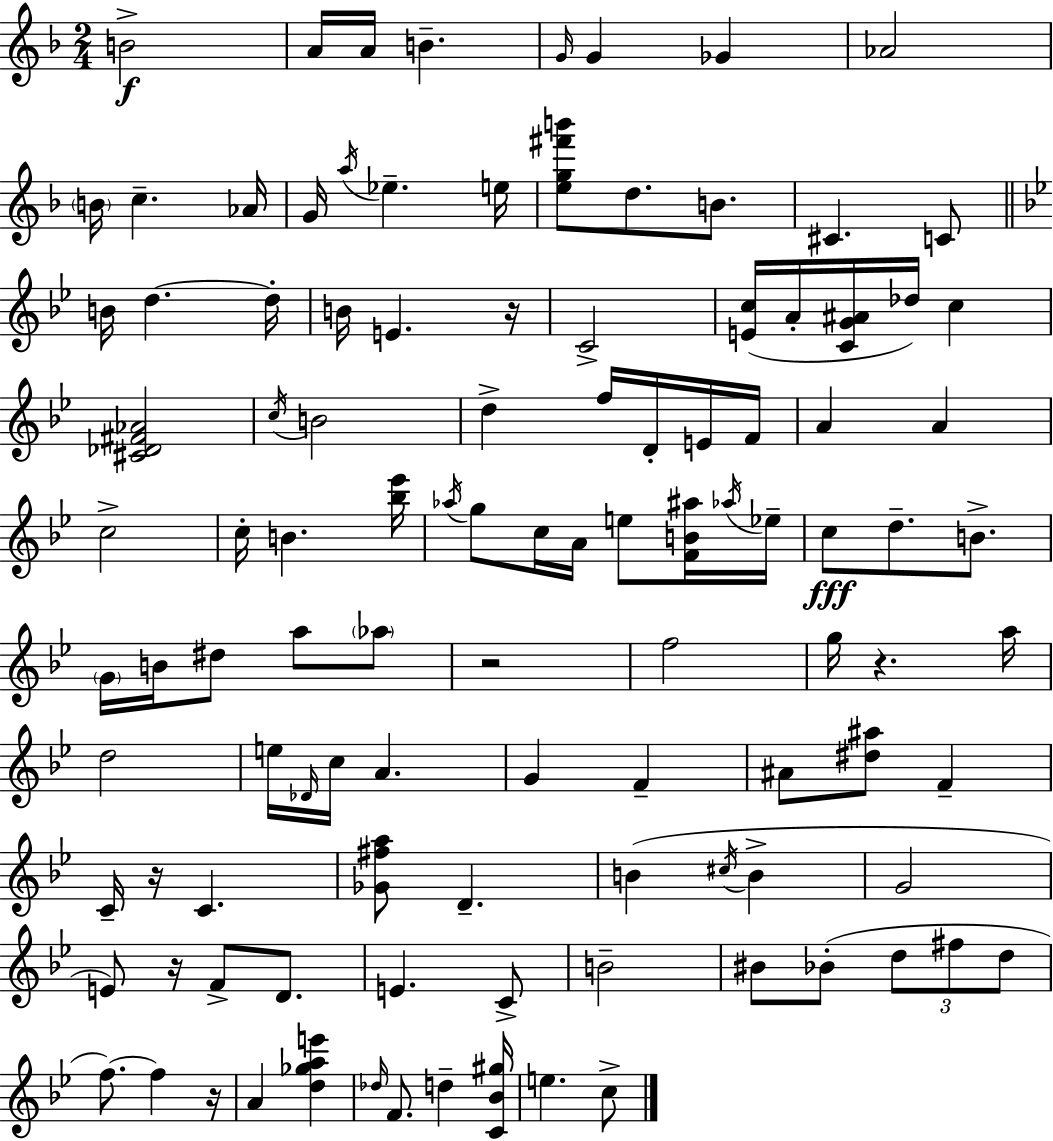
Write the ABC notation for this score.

X:1
T:
M:2/4
L:1/8
K:F
!f!!accent!=B4 | A/2 A/2 !tenuto!=B3 | {G/2} G2 _G2 | _A4 |
=B/2 !tenuto!c3 _A/2 | G/2 {/a/2} !tenuto!_e3 =e/2 | [eg^f'=b'] d3/2 =B3/2 | ^C3 =C ||
K:Bb
=B/2 d3- .d/2 | =B/2 =E3 z/2 | !accent!C4 | ([=Ec]/2 .A/2 [CG^A]/2 _d/2) c2 |
[^C_D^F_A]4 | {/c/2} =B4 | !accent!d2 f/2 .D/2 =E/2 F/2 | A2 A2 |
!accent!c4 | .c/2 =B3 [_be']/2 | {/_a/2} g c/2 =A/2 =e [F=B^a]/2 {/_a/2} !tenuto!_e/2 | !fff!c !tenuto!d3/2 !accent!=B3/2 |
G/2 =B/2 ^d a _a | z4 | f4 | g/2 z3 a/2 |
d4 | =e/2 {_D/2} c/2 A3 | G2 !tenuto!F2 | ^A [^d^a] !tenuto!F2 |
!tenuto!C/2 z/2 C3 | [_G^fa] !tenuto!D3 | (=B2 {/^c/2} !accent!=B2 | G4 |
=E) z/2 !accent!F D3/2 | =E3 !accent!C | !tenuto!=B4 | ^B (._B (3d ^f d |
f3/2-) f2 z/2 | A2 [d_ga=e']2 | {_d/2} F3/2 !tenuto!=d2 [CB^g]/2 | =e3 !accent!c |]